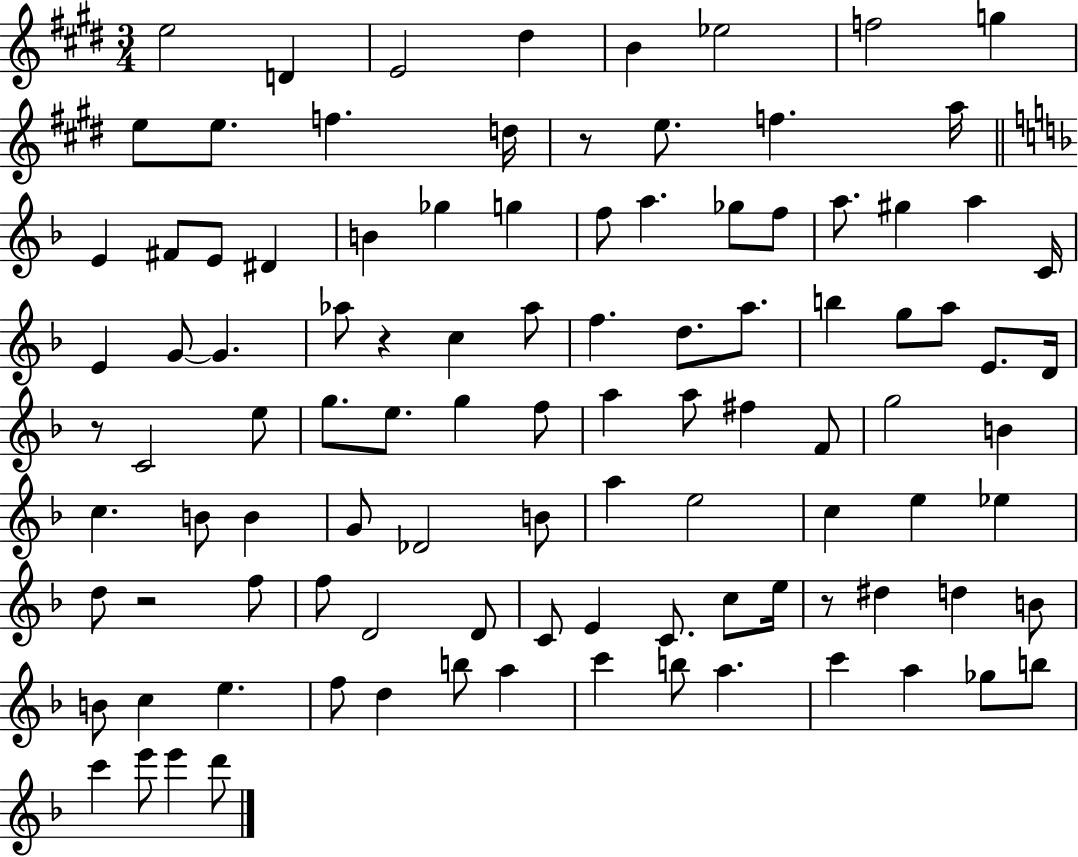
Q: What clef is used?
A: treble